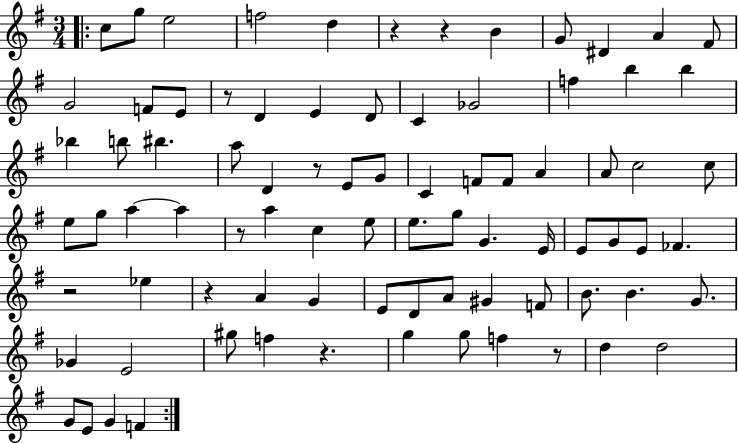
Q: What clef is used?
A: treble